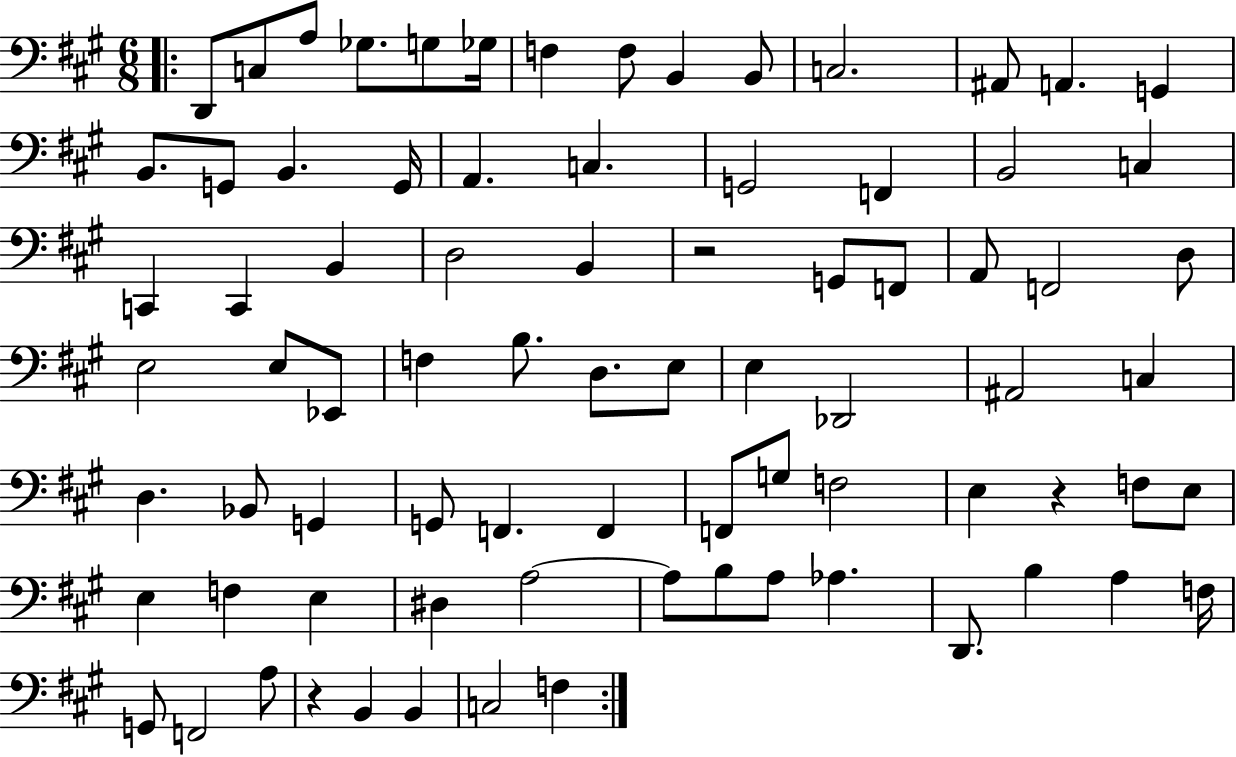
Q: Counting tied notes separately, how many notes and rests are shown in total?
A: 80